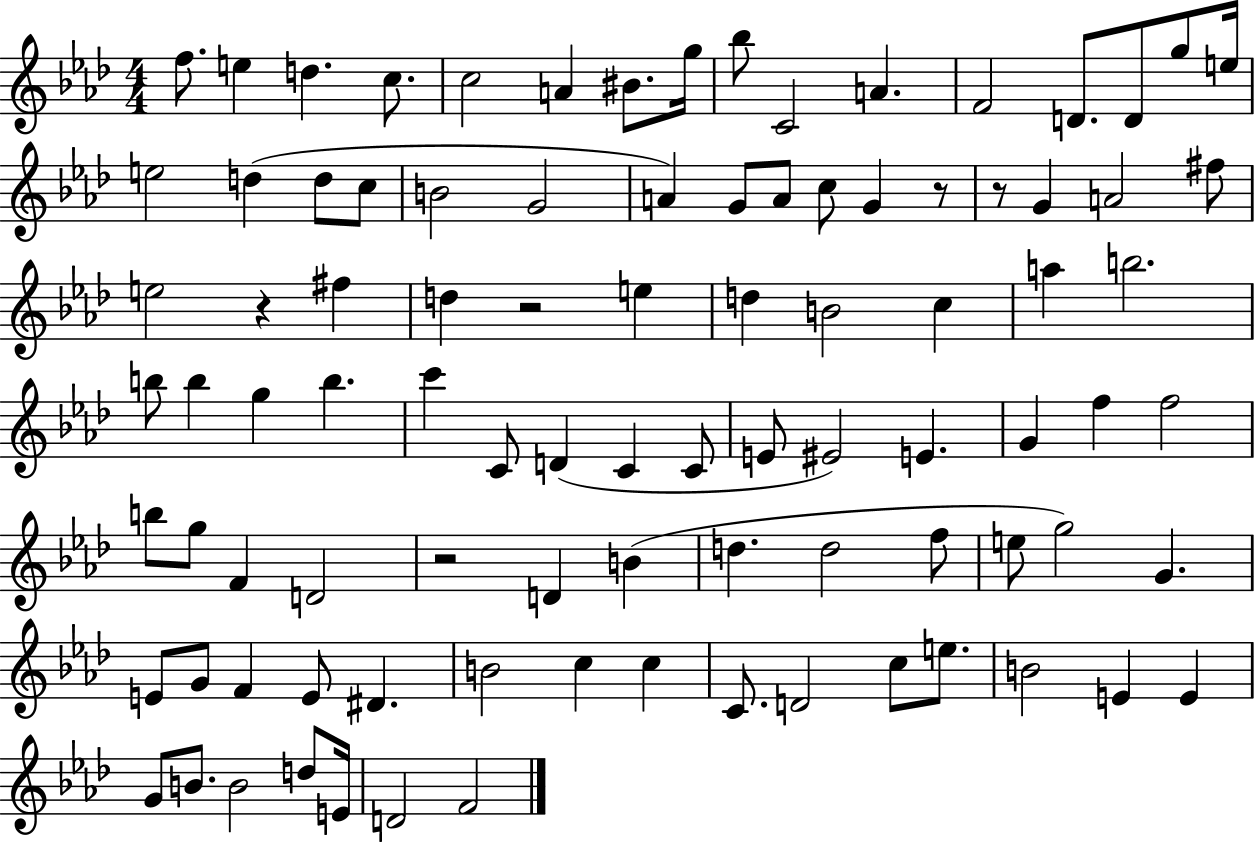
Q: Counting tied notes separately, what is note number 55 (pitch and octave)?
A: B5